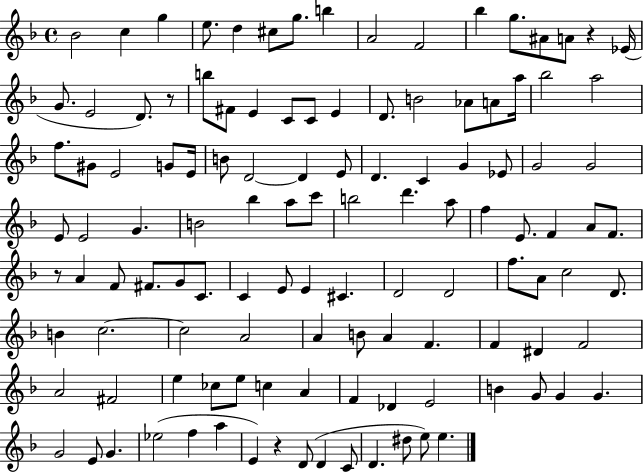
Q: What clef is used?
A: treble